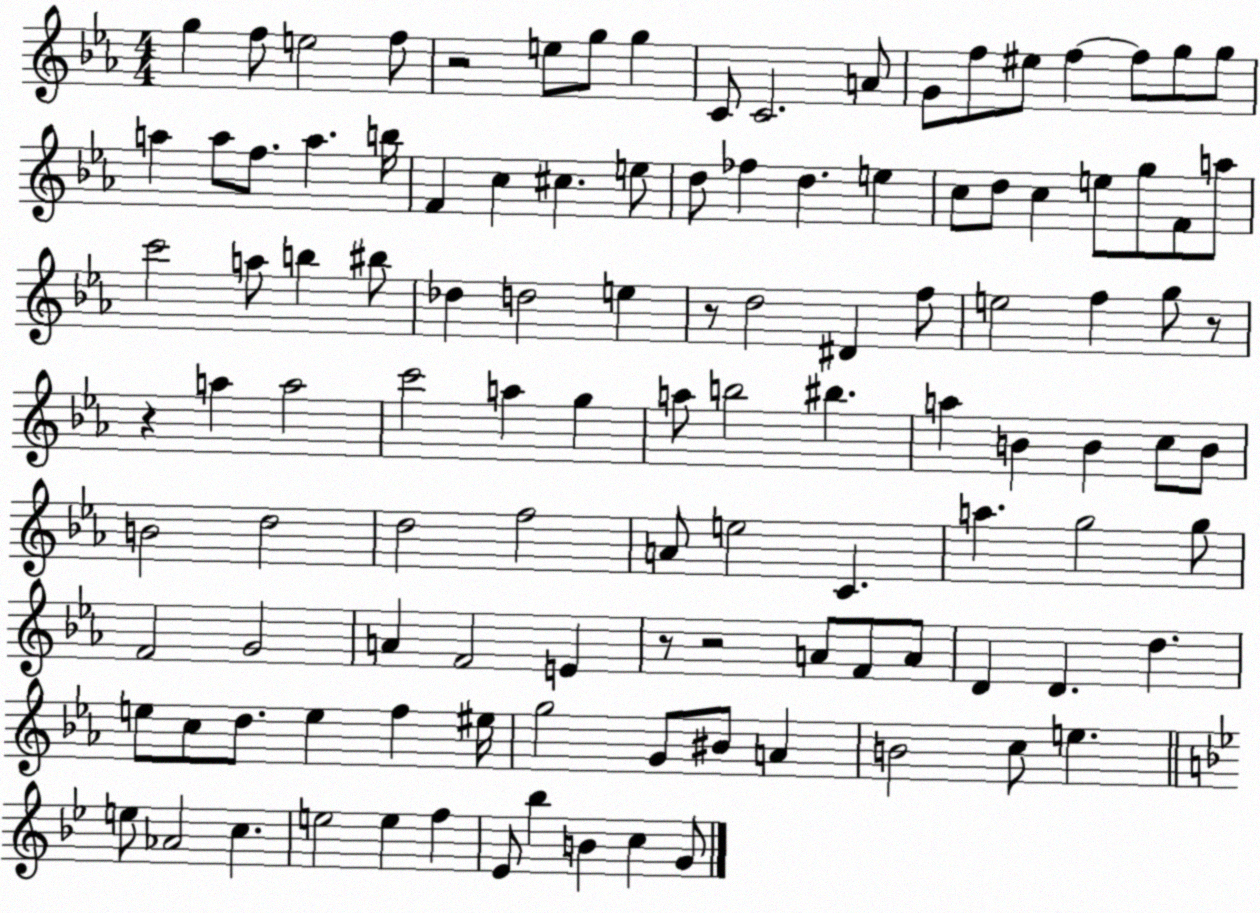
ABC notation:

X:1
T:
M:4/4
L:1/8
K:Eb
g2 f =e4 f | z4 =e g g2 | C C6 =A | G f ^e f2- f g g |
=a2 =a f3/2 =a3 =b/2 | F2 c2 ^c3 =e | d _f2 d3 =e2 | c d c2 =e g F =a |
c'4 =a =b2 ^b | _d2 =d4 =e2 | z d4 ^D2 f | =e4 f2 g z |
z2 =a2 =a4 | c'4 =a2 g2 | =a =b4 ^b3 | =a2 =B2 =B2 c =B |
=B4 d4 | d4 f4 | =A =e4 C3 | =a3 g4 g |
F4 G4 | =A2 F4 =E2 | z z4 =A F =A | D2 D3 d3 |
=e c d3/2 =e2 f2 ^e/2 | g4 G ^B =A2 | =B4 c =e3 ||
K:Bb
=e _A4 c3 | =e4 =e2 f2 | E b2 =B2 c2 G |]